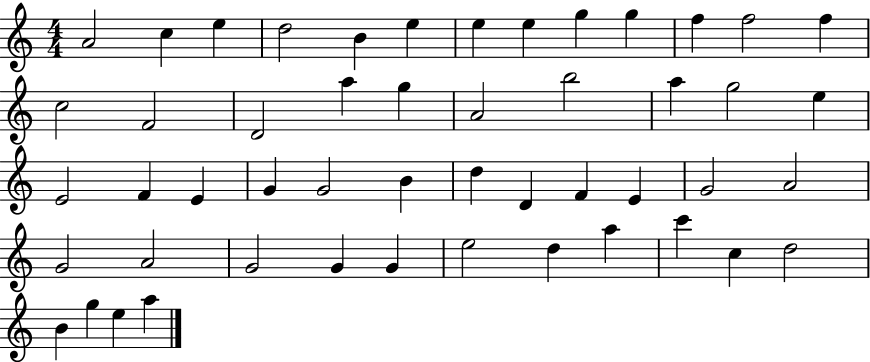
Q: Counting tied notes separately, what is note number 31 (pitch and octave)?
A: D4